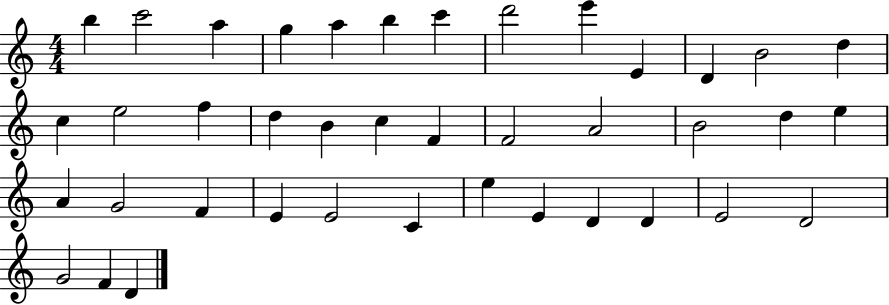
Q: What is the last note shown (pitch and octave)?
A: D4